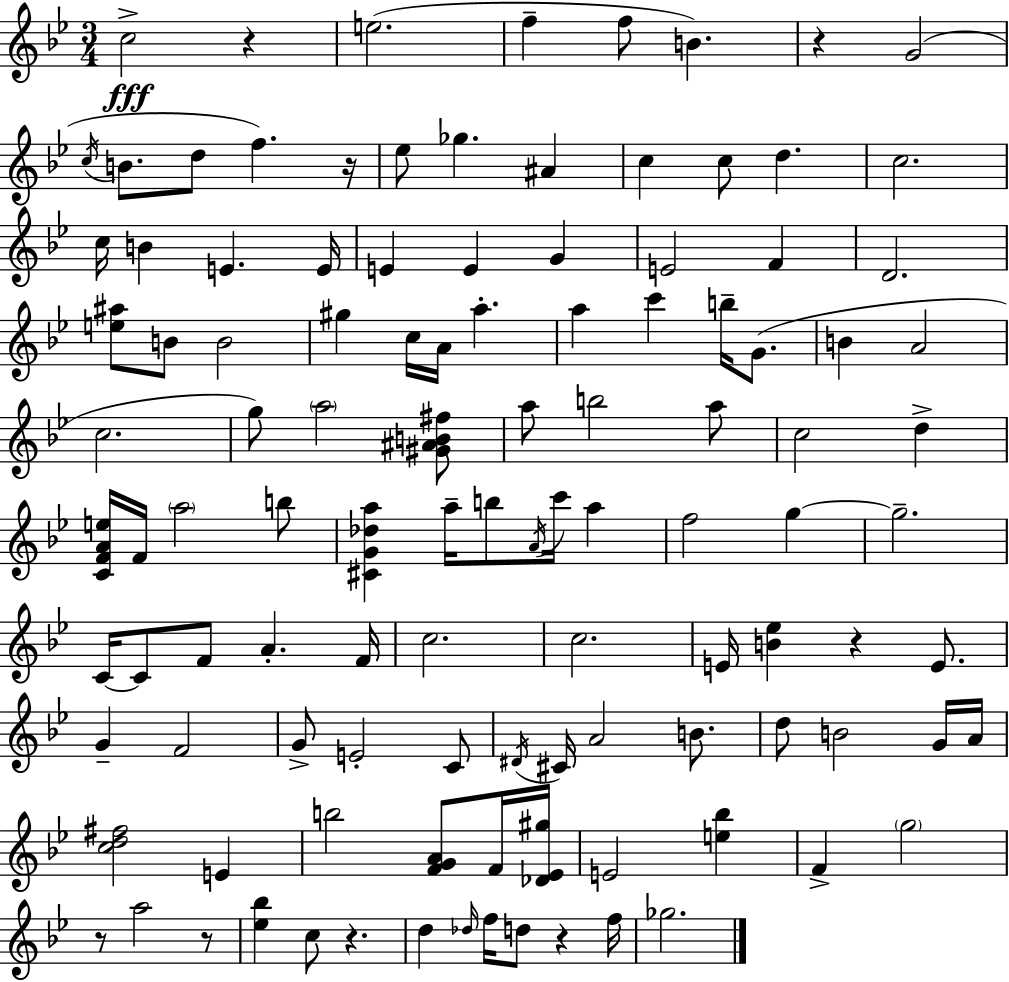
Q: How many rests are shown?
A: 8